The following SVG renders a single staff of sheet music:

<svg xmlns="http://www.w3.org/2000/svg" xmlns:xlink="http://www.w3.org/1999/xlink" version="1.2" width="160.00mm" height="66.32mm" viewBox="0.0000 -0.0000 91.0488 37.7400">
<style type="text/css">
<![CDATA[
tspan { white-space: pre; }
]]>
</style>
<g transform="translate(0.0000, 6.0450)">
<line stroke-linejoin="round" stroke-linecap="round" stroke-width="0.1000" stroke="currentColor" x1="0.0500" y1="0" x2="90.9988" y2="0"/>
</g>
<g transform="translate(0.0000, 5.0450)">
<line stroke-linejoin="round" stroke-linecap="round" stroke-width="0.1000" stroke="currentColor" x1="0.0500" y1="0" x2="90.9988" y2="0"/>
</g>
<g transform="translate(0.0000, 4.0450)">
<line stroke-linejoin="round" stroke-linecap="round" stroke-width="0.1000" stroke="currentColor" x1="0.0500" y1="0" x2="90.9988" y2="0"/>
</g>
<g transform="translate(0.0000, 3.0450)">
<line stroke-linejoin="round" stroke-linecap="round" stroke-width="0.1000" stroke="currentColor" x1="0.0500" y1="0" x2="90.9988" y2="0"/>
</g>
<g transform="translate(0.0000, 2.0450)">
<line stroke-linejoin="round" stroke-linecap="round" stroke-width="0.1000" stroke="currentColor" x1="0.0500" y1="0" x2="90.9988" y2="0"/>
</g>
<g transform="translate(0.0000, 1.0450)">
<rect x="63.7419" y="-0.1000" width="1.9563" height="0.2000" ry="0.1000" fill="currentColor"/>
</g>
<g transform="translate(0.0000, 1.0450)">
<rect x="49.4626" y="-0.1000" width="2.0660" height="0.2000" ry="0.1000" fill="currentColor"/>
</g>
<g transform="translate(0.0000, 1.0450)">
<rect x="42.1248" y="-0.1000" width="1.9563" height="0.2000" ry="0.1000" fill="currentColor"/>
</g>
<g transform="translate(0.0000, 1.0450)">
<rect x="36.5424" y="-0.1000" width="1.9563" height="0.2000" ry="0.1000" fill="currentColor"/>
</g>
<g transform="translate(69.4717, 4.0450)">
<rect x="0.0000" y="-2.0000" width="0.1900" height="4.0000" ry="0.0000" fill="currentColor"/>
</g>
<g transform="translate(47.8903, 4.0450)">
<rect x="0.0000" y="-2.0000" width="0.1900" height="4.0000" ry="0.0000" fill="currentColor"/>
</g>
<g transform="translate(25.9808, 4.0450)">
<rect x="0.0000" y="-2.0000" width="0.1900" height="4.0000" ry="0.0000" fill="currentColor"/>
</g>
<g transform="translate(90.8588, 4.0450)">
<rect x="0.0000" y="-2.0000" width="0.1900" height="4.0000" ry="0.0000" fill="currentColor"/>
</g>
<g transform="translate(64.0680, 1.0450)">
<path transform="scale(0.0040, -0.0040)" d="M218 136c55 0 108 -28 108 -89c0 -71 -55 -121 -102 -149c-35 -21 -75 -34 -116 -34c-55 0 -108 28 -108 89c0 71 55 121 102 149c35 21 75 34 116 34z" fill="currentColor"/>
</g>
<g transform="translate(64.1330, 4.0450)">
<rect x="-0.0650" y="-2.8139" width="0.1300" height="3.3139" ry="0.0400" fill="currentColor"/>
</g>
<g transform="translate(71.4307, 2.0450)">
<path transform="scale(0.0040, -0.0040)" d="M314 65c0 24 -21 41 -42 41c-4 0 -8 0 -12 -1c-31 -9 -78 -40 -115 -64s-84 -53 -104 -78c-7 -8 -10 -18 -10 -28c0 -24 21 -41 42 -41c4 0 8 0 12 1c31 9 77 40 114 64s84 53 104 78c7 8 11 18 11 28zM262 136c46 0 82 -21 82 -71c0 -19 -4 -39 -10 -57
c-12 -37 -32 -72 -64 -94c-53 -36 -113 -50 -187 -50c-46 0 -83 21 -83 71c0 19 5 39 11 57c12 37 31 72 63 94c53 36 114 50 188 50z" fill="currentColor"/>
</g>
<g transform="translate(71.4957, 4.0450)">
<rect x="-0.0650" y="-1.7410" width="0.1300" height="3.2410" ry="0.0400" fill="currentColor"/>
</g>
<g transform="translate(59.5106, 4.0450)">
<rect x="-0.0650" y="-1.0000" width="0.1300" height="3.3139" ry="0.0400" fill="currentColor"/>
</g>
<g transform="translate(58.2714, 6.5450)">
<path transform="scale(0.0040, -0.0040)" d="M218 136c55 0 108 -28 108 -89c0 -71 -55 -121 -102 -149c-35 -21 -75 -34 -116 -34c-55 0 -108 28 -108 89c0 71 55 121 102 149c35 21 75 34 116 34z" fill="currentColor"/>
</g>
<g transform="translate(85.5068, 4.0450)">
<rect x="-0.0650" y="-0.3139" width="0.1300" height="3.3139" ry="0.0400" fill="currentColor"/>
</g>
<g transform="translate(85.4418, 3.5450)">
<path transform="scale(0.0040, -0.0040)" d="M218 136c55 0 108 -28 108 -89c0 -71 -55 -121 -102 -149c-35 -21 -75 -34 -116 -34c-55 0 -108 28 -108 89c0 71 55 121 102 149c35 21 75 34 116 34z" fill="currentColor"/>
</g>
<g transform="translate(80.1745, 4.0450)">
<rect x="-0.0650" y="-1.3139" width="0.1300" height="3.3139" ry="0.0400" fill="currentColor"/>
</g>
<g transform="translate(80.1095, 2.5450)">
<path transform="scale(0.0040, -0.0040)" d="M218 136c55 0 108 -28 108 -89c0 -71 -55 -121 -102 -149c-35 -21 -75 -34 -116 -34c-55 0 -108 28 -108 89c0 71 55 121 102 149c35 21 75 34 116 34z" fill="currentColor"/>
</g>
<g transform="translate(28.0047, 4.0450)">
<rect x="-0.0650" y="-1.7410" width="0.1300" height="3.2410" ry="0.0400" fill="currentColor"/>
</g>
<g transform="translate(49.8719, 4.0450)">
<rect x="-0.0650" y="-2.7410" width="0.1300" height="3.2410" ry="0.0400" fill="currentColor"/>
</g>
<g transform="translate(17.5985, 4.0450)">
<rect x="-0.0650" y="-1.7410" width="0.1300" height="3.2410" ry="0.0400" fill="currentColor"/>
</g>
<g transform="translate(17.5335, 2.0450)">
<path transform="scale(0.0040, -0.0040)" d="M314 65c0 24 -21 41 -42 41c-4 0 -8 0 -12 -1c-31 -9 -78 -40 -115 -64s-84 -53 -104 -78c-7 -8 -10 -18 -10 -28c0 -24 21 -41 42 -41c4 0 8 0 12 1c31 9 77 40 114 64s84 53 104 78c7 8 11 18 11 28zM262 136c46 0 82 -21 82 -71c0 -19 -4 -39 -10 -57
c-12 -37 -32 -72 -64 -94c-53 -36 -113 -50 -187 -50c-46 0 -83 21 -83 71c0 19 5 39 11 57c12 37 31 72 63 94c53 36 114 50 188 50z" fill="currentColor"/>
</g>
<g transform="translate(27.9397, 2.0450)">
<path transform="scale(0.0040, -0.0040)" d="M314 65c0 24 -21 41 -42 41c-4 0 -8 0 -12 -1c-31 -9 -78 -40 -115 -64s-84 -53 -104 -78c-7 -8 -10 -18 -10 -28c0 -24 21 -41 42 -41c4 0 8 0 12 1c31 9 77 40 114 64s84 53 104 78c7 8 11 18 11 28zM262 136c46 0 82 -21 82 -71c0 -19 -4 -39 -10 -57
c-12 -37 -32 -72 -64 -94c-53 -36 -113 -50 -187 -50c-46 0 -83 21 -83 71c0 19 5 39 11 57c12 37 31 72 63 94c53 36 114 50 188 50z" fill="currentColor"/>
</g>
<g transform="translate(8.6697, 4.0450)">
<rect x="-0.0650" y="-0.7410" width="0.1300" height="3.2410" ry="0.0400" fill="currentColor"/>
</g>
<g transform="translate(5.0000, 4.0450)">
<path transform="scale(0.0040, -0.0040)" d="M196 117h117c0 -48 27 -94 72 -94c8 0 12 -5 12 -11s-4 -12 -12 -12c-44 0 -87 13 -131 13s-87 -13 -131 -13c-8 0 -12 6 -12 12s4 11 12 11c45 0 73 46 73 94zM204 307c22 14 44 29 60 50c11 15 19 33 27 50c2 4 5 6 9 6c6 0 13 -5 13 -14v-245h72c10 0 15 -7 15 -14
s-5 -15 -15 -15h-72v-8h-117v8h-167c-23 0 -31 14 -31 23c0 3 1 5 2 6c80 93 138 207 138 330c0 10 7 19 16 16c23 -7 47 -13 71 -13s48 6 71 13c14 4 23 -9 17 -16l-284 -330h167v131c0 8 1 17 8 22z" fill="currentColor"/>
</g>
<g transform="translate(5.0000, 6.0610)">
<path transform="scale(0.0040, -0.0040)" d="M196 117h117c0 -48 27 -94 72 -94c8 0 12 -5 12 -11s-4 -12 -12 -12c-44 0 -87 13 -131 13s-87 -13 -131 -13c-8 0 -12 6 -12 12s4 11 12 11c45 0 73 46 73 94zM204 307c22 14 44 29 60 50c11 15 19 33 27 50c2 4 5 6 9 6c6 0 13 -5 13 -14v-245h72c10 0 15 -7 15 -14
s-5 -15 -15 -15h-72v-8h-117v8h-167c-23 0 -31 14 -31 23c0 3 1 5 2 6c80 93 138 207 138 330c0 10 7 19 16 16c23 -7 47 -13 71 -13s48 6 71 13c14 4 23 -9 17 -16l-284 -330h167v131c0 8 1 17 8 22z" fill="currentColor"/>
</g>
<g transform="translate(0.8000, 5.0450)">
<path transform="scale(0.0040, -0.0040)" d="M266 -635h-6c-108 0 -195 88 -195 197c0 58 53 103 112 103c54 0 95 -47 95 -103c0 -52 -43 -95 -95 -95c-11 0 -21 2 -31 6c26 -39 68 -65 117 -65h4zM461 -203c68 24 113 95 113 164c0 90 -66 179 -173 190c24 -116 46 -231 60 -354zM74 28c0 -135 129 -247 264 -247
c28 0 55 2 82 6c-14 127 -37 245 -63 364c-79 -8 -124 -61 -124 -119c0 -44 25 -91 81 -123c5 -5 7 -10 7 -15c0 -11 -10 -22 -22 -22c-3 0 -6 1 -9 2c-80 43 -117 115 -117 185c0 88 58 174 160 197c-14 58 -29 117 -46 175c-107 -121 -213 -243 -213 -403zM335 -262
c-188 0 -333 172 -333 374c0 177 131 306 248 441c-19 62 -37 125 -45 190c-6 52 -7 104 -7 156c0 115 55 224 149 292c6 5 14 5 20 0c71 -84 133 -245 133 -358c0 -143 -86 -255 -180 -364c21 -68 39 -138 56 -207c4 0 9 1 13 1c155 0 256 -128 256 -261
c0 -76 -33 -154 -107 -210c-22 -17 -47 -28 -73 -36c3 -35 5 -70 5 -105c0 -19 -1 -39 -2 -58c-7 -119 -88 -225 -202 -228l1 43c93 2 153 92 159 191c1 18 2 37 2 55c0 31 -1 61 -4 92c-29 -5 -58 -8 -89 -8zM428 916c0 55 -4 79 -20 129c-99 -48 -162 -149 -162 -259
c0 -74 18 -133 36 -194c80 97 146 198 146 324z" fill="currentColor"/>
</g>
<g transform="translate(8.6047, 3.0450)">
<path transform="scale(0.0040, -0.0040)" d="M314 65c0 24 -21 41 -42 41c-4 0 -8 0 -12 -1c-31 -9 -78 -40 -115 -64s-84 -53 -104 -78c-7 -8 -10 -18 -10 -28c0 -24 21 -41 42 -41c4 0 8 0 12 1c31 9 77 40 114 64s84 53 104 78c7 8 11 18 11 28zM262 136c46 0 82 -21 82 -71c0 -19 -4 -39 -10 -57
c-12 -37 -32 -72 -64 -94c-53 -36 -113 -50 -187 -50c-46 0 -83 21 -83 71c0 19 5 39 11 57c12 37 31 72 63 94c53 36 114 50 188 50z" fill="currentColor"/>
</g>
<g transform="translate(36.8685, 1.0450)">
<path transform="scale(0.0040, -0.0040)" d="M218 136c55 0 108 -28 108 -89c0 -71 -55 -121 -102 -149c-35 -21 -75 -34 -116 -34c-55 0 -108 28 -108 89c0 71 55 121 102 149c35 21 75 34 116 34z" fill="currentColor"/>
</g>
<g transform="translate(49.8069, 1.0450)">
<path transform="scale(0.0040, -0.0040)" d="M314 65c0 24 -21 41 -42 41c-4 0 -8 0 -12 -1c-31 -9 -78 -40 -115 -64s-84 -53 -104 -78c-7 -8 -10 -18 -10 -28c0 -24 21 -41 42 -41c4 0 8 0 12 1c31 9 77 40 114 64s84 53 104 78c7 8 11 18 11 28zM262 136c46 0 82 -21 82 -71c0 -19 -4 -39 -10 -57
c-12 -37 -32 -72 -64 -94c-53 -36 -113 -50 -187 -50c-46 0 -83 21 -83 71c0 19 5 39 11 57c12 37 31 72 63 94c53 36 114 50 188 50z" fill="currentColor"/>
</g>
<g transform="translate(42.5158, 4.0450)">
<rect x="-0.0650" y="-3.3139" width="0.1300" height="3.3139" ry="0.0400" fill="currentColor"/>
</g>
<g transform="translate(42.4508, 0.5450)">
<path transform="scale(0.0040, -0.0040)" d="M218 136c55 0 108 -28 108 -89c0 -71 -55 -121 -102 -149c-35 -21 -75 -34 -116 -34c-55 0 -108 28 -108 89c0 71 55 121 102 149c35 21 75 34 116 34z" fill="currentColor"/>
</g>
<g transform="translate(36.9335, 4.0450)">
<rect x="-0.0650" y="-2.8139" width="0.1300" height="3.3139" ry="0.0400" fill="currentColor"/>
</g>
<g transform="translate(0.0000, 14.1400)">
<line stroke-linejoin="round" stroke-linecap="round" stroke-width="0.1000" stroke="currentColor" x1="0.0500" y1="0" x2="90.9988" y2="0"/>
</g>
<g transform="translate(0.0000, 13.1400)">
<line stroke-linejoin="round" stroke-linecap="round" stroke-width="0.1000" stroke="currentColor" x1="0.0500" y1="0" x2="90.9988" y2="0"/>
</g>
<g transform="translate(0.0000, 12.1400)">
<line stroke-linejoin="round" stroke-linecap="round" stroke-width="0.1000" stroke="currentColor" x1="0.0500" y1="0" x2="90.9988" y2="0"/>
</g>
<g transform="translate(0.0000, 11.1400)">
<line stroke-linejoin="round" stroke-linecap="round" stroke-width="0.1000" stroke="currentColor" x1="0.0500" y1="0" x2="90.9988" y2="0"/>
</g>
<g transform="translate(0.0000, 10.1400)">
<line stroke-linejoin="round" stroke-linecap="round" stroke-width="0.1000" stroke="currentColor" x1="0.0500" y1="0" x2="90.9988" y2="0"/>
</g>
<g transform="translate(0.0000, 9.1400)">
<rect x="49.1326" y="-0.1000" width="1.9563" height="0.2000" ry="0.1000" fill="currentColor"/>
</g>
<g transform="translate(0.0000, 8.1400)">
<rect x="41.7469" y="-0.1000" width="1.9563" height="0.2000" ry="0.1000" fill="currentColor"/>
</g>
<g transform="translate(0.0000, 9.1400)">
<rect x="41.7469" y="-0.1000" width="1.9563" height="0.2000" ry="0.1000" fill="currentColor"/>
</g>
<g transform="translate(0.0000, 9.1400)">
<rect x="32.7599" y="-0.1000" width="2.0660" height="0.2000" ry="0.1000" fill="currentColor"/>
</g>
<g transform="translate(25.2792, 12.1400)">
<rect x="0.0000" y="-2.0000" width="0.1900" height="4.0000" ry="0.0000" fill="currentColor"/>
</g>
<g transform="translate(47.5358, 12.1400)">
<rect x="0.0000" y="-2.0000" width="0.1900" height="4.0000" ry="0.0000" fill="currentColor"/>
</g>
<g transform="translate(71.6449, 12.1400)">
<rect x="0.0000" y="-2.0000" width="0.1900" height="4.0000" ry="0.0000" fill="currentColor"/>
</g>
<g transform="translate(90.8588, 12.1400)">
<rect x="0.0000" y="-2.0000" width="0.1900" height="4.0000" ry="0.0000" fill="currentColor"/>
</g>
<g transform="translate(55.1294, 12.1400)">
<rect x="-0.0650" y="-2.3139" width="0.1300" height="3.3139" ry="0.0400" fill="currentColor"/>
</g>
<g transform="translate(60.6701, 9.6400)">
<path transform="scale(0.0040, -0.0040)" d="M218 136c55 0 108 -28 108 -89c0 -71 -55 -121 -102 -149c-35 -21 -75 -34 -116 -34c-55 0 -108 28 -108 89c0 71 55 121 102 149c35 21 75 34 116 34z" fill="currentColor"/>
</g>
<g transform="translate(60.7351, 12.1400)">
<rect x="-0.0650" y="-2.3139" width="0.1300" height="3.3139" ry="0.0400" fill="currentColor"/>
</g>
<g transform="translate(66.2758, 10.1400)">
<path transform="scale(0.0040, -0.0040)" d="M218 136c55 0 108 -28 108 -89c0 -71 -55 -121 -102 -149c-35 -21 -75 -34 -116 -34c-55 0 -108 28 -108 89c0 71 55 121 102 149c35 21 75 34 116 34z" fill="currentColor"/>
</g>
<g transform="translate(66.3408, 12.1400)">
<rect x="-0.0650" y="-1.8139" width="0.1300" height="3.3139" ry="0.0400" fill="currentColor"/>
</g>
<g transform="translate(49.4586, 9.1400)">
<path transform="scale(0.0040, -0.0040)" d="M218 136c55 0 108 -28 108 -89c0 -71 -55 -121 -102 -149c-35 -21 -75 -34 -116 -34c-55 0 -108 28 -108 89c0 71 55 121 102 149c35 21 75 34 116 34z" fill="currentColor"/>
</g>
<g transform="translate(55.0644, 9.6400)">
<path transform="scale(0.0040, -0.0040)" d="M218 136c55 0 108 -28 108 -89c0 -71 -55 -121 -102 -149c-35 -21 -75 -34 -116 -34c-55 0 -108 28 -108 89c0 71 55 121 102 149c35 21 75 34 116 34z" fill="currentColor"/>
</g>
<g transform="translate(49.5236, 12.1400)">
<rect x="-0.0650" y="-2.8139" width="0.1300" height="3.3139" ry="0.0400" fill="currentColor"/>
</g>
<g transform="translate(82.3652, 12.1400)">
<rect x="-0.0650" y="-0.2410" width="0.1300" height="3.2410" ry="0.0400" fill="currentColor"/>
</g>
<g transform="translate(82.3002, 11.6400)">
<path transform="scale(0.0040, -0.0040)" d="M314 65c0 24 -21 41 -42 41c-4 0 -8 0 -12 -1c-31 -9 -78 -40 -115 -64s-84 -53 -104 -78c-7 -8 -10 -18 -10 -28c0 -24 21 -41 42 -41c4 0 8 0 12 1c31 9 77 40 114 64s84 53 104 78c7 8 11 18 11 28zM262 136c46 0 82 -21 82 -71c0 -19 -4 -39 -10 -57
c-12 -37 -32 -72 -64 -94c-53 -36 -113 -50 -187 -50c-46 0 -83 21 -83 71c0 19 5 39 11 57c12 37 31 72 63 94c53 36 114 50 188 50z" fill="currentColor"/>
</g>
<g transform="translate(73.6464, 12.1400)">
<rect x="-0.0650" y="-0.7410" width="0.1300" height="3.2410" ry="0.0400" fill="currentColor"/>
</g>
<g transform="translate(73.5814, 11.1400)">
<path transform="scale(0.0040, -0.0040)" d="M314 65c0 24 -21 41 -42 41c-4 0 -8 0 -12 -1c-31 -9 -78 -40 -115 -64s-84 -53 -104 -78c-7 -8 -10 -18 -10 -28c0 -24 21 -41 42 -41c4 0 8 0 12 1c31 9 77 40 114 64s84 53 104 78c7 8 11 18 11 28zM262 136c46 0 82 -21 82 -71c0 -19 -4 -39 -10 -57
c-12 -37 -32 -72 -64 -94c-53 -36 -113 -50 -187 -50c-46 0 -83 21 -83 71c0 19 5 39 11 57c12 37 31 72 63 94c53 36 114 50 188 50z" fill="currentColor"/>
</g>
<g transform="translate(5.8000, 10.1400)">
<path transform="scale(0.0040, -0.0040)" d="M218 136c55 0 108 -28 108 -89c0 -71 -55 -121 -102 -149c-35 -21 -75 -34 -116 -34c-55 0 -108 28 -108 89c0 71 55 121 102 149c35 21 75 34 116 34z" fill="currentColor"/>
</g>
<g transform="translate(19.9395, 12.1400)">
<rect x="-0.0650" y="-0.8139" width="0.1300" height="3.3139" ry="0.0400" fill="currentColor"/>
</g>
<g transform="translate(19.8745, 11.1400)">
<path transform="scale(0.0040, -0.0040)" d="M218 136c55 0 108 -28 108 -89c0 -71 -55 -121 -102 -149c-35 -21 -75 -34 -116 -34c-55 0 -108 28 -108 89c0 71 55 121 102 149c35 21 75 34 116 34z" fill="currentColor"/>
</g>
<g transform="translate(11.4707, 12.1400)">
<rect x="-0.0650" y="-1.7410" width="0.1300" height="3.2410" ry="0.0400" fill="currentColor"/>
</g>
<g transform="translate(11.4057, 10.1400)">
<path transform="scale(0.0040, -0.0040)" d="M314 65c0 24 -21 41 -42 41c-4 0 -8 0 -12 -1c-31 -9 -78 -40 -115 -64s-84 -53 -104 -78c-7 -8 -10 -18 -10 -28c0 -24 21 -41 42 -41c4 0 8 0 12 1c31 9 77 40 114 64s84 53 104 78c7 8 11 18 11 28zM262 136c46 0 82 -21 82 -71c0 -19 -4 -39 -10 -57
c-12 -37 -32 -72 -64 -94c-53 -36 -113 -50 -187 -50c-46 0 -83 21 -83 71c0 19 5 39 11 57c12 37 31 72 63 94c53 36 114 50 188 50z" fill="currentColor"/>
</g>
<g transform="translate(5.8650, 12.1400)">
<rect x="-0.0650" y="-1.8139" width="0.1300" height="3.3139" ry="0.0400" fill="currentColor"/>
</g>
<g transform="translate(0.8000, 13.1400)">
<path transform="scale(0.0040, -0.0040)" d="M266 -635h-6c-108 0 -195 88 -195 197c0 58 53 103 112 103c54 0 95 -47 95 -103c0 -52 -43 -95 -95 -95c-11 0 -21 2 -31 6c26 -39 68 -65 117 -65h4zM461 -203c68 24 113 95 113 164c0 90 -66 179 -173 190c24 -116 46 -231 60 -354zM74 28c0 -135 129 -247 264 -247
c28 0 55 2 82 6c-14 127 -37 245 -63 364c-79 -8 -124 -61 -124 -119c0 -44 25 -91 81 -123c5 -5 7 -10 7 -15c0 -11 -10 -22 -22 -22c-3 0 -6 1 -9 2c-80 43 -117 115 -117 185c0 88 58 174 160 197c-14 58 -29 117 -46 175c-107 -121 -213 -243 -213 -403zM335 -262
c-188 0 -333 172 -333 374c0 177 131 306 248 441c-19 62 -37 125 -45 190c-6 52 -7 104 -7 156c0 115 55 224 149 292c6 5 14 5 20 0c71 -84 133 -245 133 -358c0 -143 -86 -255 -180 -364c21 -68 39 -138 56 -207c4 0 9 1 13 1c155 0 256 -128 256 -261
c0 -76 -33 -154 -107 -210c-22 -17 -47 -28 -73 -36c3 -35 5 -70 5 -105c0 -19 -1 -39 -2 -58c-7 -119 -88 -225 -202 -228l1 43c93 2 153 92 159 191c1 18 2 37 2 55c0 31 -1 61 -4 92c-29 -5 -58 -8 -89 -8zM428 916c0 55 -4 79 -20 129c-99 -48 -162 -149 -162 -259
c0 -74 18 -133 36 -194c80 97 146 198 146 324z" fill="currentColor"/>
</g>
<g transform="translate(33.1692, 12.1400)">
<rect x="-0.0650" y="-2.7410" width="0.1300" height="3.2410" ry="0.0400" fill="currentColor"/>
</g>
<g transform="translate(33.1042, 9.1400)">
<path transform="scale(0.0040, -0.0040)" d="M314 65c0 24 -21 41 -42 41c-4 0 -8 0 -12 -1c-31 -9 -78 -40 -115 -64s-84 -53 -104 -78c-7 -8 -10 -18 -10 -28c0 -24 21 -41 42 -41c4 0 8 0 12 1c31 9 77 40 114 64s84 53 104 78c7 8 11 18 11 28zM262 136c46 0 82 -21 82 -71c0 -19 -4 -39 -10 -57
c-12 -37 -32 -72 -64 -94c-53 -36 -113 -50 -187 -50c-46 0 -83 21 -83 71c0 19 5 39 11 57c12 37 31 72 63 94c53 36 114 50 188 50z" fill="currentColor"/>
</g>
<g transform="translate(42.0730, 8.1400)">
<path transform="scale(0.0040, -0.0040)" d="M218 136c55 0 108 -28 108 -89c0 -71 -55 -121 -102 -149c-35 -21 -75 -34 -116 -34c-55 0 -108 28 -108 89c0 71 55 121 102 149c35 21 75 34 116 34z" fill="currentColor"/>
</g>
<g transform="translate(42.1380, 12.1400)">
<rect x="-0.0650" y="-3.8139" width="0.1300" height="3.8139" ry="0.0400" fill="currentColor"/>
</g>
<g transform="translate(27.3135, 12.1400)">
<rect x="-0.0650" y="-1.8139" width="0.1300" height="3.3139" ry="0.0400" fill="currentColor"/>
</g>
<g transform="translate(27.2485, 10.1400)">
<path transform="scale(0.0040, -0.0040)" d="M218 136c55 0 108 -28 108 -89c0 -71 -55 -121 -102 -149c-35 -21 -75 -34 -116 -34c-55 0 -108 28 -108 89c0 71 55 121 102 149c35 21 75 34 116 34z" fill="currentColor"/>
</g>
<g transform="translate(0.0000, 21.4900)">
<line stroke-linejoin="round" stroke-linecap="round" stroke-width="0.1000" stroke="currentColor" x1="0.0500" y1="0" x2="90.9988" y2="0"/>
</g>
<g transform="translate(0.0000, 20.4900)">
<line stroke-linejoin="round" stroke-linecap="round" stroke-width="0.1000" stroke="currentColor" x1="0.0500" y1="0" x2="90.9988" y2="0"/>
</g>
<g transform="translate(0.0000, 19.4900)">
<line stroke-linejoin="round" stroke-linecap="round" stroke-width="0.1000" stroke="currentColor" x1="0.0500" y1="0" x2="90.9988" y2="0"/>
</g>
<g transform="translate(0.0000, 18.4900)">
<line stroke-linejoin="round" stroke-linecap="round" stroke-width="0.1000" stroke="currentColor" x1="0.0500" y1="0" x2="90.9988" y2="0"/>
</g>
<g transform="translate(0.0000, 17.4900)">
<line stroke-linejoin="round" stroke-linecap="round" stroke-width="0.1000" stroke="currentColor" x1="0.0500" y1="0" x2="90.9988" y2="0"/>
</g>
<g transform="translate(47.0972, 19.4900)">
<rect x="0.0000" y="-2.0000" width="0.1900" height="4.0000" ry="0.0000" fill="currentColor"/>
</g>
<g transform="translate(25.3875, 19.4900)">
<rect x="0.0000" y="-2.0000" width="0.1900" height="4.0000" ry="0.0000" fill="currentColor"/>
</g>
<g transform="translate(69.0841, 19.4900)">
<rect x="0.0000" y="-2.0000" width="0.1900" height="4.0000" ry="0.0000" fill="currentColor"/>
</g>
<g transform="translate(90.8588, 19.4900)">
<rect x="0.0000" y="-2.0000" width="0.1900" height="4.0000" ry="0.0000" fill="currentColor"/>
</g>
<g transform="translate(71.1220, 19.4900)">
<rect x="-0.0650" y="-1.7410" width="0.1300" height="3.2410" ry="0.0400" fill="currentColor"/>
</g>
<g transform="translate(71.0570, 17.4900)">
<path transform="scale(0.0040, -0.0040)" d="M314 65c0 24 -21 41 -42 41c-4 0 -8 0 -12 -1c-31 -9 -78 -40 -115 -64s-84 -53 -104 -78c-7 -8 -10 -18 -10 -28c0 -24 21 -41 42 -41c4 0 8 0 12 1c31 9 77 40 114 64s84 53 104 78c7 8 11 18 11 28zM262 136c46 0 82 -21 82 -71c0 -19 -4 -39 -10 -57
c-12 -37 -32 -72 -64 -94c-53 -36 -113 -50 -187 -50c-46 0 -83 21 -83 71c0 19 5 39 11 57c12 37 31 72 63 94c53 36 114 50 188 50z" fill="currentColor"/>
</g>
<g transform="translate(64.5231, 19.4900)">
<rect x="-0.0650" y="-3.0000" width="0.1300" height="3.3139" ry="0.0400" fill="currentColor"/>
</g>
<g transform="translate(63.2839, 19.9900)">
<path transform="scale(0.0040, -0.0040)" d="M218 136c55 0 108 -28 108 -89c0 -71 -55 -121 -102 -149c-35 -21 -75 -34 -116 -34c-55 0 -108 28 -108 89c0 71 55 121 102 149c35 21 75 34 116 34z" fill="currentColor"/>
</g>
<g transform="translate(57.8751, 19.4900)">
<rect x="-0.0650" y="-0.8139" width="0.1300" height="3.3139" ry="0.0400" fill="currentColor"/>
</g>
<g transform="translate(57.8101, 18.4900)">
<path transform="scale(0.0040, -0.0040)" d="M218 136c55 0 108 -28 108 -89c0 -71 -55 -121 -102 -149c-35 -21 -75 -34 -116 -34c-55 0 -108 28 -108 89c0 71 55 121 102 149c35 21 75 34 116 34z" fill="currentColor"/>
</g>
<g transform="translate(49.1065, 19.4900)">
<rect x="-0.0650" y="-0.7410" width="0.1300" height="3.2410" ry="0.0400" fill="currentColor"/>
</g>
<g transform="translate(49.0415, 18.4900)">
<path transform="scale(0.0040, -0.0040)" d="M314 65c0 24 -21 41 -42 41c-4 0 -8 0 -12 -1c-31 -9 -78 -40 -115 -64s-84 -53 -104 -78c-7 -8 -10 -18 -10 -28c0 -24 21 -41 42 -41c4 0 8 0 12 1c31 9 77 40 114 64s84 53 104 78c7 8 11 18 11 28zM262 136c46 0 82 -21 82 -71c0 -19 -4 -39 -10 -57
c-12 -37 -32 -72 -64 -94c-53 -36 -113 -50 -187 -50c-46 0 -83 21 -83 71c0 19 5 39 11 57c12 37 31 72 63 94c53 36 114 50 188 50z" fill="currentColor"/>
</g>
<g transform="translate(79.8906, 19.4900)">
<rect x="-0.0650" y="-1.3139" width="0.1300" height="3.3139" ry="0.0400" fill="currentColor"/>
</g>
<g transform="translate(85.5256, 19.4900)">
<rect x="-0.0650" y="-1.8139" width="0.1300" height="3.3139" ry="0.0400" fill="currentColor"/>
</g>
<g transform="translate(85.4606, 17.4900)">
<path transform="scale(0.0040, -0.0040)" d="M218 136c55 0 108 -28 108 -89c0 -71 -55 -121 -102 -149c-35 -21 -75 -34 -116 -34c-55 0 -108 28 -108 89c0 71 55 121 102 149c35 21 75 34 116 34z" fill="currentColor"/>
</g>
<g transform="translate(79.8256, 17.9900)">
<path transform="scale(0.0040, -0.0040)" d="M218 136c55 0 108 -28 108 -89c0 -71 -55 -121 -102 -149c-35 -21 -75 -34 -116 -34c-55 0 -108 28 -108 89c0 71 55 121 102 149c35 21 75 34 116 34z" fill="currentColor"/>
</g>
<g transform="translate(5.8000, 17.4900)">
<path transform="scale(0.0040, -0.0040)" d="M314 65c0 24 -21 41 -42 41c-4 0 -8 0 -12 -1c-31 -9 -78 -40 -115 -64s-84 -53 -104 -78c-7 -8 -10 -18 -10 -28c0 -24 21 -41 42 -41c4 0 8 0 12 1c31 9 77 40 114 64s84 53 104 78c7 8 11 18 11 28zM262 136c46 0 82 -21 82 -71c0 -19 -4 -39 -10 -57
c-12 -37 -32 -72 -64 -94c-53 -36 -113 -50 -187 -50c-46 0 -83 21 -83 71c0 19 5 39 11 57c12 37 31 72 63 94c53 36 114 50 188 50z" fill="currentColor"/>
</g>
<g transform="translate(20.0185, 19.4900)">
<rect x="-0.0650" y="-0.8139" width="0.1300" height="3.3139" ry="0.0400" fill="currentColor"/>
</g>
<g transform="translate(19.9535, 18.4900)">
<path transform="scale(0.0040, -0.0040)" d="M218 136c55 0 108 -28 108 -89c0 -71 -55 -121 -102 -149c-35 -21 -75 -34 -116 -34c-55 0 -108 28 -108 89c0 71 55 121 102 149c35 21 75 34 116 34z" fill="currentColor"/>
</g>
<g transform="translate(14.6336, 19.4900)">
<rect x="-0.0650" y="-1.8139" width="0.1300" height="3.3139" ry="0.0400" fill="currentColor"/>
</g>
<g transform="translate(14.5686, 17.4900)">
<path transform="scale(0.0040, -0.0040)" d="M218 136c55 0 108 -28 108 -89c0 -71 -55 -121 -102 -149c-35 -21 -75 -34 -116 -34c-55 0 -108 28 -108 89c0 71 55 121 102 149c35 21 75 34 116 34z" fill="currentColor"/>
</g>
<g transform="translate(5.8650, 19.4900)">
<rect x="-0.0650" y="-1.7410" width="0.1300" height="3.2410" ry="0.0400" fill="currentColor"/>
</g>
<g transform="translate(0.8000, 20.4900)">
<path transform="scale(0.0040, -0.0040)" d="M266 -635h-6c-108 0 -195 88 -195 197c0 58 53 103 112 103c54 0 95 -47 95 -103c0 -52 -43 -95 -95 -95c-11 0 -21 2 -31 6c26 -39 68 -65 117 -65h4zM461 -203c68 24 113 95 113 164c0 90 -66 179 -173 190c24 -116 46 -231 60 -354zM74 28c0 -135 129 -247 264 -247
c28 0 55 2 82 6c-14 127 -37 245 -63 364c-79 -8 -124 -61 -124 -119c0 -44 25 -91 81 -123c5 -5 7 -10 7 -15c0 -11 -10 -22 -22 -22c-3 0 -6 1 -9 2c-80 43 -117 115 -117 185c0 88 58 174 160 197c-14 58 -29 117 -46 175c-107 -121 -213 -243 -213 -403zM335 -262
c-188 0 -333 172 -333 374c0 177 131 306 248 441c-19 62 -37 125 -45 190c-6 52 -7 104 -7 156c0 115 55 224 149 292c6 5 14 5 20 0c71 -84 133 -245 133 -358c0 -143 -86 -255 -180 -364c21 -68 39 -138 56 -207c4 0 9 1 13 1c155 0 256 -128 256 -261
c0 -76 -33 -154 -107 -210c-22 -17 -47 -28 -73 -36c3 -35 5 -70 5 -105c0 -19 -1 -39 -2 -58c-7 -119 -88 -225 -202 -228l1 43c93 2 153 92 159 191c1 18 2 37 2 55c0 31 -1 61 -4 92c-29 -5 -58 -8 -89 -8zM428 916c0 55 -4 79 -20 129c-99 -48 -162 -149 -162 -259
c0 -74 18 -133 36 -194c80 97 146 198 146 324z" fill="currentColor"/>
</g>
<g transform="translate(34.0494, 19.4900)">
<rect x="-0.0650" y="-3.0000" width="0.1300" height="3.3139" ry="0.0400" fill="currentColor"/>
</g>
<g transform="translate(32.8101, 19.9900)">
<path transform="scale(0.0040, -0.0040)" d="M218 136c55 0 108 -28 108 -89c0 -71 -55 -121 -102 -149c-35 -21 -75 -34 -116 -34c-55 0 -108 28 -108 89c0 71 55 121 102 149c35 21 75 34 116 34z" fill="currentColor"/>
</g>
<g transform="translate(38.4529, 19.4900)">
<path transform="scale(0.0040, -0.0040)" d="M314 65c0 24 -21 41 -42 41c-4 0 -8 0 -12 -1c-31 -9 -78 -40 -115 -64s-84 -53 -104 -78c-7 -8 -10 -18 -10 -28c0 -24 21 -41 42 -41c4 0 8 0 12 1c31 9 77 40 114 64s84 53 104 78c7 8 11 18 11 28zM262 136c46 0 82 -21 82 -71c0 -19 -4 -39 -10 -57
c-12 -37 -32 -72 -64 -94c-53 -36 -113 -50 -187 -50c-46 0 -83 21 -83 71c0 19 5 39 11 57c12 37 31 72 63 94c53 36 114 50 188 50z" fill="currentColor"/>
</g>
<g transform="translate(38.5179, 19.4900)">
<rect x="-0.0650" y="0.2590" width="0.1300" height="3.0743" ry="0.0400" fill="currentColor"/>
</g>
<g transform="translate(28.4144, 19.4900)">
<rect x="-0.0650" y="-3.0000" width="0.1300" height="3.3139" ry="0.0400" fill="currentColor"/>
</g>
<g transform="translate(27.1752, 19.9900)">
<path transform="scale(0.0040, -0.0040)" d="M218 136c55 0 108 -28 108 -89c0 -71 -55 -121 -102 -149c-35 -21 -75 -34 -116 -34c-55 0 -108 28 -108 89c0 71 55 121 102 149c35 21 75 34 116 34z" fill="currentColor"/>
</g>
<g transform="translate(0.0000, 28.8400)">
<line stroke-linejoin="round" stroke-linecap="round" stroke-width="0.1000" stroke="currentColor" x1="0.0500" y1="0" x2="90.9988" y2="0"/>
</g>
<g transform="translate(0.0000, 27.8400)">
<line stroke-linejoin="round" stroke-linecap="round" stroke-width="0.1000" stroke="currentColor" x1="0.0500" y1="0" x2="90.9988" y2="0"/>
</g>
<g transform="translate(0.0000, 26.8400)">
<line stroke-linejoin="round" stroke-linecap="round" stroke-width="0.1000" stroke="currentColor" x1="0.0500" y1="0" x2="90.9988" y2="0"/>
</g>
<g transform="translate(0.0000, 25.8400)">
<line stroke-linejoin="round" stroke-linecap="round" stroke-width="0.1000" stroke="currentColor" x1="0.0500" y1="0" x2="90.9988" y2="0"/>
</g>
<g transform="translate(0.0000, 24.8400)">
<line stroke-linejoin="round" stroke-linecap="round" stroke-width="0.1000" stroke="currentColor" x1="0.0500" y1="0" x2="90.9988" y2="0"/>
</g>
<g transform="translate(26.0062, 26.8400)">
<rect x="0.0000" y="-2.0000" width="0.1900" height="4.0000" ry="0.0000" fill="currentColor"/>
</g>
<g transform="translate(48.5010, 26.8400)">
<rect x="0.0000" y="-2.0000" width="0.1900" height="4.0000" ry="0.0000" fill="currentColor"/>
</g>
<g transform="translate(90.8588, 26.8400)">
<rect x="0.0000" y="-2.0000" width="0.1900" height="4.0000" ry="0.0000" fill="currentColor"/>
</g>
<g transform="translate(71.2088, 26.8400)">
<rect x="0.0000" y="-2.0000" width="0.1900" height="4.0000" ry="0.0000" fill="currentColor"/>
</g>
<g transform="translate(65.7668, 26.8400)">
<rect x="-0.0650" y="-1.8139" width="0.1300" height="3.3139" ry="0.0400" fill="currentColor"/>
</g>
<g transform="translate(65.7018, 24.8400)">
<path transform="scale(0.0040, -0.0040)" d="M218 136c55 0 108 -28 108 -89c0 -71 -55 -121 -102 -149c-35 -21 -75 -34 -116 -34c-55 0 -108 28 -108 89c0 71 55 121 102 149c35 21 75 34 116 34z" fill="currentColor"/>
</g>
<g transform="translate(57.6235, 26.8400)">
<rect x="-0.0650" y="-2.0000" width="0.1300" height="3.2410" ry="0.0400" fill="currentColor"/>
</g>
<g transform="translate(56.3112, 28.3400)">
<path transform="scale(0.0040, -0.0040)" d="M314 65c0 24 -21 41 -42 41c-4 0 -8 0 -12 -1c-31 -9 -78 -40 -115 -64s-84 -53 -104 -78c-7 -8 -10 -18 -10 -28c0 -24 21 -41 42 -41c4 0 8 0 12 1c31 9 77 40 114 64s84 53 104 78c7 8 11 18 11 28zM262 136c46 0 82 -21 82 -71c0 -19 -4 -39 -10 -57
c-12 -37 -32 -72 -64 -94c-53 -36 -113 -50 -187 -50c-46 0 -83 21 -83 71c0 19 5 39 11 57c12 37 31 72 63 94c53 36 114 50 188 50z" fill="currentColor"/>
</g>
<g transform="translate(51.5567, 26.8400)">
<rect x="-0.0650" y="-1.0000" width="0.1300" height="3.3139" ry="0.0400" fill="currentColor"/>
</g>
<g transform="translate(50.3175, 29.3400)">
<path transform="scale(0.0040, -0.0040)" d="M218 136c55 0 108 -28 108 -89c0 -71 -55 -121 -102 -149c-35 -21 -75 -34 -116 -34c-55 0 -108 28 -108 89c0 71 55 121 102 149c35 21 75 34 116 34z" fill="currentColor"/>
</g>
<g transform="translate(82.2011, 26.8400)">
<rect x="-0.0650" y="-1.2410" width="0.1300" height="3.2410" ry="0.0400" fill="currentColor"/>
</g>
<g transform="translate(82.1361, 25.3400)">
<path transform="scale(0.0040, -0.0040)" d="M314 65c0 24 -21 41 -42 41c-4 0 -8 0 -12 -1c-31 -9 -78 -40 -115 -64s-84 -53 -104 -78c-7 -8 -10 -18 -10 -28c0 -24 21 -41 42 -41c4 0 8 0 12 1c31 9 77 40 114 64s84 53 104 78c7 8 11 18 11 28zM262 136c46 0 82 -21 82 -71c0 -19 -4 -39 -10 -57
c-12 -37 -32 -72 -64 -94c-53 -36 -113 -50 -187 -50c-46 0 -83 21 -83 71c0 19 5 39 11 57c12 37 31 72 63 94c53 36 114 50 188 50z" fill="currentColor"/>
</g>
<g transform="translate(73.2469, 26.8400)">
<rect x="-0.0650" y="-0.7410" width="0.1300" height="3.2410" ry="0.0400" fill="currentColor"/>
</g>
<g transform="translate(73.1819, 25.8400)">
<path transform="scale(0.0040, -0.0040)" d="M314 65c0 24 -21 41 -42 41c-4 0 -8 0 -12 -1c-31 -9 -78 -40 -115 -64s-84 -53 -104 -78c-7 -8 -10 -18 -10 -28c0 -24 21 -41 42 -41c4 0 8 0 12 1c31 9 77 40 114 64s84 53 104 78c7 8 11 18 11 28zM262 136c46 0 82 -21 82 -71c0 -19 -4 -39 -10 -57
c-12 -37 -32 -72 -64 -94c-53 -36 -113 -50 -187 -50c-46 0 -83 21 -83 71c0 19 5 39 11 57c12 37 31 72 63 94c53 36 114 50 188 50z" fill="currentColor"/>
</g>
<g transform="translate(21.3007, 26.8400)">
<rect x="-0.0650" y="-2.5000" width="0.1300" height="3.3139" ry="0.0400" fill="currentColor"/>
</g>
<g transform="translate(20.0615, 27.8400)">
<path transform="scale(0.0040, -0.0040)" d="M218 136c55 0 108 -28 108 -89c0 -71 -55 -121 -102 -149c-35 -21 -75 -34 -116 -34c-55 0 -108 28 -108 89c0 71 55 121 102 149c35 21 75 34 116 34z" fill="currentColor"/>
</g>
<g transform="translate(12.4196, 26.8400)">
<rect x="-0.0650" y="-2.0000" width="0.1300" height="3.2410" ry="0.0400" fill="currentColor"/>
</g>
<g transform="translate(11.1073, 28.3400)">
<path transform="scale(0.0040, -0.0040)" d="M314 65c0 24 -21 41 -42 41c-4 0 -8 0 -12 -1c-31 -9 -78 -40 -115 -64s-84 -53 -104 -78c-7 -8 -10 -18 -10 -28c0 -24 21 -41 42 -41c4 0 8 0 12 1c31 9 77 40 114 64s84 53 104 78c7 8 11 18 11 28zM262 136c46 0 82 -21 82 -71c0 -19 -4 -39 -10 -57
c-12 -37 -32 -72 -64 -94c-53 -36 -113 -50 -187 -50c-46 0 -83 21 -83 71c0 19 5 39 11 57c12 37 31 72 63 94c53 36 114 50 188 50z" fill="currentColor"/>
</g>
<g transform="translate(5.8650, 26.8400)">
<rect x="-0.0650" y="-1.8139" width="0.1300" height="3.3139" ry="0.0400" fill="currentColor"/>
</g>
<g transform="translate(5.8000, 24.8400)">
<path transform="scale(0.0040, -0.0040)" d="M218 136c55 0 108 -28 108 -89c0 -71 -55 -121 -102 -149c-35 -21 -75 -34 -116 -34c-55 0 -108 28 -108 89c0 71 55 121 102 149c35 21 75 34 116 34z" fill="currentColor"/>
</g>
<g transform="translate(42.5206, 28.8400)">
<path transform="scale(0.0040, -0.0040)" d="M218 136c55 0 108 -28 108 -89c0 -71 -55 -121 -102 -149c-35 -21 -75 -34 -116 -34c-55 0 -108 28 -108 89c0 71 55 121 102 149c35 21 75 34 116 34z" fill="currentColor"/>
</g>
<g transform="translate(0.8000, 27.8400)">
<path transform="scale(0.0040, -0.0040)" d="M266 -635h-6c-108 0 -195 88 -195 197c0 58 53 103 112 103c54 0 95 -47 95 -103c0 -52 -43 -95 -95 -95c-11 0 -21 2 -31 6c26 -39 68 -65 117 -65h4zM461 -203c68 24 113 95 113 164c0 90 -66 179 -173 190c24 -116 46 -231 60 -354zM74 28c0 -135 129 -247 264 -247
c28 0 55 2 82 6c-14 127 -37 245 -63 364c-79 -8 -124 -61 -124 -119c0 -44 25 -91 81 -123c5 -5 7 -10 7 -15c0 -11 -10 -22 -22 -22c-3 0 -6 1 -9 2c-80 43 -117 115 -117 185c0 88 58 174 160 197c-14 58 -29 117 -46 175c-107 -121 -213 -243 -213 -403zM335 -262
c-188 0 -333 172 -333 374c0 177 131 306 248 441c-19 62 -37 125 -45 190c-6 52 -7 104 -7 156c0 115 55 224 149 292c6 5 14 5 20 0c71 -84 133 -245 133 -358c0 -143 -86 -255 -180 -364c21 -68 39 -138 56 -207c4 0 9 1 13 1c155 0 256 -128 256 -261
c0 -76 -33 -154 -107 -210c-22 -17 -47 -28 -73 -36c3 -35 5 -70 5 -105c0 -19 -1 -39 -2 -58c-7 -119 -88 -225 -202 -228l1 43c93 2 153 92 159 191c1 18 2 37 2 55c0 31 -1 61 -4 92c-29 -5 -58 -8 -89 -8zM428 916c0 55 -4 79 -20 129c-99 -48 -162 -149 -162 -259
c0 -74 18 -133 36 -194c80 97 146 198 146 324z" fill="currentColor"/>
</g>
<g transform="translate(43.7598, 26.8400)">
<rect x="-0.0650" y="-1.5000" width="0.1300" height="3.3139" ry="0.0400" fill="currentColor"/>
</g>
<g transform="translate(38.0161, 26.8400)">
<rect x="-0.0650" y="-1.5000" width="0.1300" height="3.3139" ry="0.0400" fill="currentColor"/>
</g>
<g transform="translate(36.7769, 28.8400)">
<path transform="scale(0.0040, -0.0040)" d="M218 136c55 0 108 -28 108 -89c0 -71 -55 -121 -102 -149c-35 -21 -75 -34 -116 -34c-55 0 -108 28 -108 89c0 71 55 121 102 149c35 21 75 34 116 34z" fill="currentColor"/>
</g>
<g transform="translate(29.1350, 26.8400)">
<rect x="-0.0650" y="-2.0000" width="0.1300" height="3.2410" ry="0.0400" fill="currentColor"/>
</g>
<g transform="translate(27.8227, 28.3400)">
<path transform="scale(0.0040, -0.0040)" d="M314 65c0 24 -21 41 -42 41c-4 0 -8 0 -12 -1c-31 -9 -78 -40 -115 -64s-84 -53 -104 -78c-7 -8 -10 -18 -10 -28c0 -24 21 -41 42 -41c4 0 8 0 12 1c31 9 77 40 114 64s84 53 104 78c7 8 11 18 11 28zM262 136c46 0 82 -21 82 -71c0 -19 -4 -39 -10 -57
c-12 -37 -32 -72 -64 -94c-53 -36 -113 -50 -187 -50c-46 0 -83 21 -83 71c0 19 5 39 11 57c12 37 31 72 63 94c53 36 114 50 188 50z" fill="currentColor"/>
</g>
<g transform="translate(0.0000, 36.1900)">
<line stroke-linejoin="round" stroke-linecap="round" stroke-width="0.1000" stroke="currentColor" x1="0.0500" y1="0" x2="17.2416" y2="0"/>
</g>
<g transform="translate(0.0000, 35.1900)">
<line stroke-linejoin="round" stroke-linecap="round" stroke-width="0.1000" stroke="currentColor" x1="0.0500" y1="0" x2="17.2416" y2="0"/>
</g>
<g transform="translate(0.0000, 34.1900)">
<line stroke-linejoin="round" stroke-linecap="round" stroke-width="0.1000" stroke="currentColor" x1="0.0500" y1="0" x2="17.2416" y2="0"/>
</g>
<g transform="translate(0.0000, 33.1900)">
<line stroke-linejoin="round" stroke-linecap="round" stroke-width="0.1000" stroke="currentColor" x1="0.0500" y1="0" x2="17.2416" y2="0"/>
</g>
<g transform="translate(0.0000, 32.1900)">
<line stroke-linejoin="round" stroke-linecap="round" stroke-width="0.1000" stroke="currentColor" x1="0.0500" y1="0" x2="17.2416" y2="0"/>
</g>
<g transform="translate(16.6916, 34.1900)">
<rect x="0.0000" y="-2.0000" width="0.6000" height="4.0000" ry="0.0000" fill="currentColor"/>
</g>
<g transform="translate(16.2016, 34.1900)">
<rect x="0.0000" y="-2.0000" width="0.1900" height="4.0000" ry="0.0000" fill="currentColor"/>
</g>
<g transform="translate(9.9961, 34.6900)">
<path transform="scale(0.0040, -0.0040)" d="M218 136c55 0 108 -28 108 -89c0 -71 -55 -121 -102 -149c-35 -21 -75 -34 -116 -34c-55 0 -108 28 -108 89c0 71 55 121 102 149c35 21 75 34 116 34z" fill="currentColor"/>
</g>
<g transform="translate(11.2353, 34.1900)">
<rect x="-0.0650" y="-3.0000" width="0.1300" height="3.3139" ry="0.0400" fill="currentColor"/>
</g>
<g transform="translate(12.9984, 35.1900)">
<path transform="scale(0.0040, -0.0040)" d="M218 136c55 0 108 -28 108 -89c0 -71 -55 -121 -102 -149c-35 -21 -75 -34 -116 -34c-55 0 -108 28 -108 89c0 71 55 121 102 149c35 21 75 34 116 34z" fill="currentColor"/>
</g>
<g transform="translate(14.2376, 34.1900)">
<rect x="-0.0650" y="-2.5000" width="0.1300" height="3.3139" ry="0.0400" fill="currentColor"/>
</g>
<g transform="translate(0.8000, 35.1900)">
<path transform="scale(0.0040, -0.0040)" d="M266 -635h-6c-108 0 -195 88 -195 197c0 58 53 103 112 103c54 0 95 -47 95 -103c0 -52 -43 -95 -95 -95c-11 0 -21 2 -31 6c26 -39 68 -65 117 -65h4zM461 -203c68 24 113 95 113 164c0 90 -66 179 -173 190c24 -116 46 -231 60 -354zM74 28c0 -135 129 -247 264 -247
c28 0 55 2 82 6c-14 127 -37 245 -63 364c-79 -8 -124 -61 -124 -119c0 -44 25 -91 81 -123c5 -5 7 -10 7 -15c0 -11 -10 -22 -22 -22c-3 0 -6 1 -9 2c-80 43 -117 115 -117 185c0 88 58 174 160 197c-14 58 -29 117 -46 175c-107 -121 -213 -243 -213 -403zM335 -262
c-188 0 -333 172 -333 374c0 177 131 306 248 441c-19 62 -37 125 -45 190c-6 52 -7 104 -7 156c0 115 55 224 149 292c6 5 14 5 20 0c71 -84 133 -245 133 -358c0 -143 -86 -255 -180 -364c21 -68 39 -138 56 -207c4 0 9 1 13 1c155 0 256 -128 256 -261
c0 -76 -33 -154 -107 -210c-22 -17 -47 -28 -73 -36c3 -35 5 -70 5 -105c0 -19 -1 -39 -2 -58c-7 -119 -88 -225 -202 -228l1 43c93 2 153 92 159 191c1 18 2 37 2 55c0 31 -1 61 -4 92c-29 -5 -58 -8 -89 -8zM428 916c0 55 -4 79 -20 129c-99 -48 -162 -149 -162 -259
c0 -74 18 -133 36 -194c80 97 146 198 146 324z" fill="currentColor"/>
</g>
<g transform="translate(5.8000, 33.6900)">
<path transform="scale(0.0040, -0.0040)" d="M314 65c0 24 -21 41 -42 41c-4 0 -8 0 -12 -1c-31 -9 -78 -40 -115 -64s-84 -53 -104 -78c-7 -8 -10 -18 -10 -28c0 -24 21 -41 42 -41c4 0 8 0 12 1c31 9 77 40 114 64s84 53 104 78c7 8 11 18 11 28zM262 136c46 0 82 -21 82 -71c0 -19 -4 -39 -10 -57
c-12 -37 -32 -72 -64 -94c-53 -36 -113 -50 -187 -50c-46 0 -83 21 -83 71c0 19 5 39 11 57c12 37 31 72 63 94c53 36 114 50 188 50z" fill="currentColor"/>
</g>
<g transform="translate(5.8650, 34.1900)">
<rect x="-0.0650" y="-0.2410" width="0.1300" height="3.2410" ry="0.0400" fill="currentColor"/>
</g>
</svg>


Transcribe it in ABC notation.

X:1
T:
M:4/4
L:1/8
K:C
d4 f4 | f4 a2 b2 | a4 D2 a2 | f4 e2 c2 |
f2 f4 d2 | f2 a4 c'2 | a2 g2 g2 f2 | d4 c4 |
f4 f2 d2 | A2 A2 B4 | d4 d2 A2 | f4 e2 f2 |
f2 F4 G2 | F4 E2 E2 | D2 F4 f2 | d4 e4 |
c4 A2 G2 |]